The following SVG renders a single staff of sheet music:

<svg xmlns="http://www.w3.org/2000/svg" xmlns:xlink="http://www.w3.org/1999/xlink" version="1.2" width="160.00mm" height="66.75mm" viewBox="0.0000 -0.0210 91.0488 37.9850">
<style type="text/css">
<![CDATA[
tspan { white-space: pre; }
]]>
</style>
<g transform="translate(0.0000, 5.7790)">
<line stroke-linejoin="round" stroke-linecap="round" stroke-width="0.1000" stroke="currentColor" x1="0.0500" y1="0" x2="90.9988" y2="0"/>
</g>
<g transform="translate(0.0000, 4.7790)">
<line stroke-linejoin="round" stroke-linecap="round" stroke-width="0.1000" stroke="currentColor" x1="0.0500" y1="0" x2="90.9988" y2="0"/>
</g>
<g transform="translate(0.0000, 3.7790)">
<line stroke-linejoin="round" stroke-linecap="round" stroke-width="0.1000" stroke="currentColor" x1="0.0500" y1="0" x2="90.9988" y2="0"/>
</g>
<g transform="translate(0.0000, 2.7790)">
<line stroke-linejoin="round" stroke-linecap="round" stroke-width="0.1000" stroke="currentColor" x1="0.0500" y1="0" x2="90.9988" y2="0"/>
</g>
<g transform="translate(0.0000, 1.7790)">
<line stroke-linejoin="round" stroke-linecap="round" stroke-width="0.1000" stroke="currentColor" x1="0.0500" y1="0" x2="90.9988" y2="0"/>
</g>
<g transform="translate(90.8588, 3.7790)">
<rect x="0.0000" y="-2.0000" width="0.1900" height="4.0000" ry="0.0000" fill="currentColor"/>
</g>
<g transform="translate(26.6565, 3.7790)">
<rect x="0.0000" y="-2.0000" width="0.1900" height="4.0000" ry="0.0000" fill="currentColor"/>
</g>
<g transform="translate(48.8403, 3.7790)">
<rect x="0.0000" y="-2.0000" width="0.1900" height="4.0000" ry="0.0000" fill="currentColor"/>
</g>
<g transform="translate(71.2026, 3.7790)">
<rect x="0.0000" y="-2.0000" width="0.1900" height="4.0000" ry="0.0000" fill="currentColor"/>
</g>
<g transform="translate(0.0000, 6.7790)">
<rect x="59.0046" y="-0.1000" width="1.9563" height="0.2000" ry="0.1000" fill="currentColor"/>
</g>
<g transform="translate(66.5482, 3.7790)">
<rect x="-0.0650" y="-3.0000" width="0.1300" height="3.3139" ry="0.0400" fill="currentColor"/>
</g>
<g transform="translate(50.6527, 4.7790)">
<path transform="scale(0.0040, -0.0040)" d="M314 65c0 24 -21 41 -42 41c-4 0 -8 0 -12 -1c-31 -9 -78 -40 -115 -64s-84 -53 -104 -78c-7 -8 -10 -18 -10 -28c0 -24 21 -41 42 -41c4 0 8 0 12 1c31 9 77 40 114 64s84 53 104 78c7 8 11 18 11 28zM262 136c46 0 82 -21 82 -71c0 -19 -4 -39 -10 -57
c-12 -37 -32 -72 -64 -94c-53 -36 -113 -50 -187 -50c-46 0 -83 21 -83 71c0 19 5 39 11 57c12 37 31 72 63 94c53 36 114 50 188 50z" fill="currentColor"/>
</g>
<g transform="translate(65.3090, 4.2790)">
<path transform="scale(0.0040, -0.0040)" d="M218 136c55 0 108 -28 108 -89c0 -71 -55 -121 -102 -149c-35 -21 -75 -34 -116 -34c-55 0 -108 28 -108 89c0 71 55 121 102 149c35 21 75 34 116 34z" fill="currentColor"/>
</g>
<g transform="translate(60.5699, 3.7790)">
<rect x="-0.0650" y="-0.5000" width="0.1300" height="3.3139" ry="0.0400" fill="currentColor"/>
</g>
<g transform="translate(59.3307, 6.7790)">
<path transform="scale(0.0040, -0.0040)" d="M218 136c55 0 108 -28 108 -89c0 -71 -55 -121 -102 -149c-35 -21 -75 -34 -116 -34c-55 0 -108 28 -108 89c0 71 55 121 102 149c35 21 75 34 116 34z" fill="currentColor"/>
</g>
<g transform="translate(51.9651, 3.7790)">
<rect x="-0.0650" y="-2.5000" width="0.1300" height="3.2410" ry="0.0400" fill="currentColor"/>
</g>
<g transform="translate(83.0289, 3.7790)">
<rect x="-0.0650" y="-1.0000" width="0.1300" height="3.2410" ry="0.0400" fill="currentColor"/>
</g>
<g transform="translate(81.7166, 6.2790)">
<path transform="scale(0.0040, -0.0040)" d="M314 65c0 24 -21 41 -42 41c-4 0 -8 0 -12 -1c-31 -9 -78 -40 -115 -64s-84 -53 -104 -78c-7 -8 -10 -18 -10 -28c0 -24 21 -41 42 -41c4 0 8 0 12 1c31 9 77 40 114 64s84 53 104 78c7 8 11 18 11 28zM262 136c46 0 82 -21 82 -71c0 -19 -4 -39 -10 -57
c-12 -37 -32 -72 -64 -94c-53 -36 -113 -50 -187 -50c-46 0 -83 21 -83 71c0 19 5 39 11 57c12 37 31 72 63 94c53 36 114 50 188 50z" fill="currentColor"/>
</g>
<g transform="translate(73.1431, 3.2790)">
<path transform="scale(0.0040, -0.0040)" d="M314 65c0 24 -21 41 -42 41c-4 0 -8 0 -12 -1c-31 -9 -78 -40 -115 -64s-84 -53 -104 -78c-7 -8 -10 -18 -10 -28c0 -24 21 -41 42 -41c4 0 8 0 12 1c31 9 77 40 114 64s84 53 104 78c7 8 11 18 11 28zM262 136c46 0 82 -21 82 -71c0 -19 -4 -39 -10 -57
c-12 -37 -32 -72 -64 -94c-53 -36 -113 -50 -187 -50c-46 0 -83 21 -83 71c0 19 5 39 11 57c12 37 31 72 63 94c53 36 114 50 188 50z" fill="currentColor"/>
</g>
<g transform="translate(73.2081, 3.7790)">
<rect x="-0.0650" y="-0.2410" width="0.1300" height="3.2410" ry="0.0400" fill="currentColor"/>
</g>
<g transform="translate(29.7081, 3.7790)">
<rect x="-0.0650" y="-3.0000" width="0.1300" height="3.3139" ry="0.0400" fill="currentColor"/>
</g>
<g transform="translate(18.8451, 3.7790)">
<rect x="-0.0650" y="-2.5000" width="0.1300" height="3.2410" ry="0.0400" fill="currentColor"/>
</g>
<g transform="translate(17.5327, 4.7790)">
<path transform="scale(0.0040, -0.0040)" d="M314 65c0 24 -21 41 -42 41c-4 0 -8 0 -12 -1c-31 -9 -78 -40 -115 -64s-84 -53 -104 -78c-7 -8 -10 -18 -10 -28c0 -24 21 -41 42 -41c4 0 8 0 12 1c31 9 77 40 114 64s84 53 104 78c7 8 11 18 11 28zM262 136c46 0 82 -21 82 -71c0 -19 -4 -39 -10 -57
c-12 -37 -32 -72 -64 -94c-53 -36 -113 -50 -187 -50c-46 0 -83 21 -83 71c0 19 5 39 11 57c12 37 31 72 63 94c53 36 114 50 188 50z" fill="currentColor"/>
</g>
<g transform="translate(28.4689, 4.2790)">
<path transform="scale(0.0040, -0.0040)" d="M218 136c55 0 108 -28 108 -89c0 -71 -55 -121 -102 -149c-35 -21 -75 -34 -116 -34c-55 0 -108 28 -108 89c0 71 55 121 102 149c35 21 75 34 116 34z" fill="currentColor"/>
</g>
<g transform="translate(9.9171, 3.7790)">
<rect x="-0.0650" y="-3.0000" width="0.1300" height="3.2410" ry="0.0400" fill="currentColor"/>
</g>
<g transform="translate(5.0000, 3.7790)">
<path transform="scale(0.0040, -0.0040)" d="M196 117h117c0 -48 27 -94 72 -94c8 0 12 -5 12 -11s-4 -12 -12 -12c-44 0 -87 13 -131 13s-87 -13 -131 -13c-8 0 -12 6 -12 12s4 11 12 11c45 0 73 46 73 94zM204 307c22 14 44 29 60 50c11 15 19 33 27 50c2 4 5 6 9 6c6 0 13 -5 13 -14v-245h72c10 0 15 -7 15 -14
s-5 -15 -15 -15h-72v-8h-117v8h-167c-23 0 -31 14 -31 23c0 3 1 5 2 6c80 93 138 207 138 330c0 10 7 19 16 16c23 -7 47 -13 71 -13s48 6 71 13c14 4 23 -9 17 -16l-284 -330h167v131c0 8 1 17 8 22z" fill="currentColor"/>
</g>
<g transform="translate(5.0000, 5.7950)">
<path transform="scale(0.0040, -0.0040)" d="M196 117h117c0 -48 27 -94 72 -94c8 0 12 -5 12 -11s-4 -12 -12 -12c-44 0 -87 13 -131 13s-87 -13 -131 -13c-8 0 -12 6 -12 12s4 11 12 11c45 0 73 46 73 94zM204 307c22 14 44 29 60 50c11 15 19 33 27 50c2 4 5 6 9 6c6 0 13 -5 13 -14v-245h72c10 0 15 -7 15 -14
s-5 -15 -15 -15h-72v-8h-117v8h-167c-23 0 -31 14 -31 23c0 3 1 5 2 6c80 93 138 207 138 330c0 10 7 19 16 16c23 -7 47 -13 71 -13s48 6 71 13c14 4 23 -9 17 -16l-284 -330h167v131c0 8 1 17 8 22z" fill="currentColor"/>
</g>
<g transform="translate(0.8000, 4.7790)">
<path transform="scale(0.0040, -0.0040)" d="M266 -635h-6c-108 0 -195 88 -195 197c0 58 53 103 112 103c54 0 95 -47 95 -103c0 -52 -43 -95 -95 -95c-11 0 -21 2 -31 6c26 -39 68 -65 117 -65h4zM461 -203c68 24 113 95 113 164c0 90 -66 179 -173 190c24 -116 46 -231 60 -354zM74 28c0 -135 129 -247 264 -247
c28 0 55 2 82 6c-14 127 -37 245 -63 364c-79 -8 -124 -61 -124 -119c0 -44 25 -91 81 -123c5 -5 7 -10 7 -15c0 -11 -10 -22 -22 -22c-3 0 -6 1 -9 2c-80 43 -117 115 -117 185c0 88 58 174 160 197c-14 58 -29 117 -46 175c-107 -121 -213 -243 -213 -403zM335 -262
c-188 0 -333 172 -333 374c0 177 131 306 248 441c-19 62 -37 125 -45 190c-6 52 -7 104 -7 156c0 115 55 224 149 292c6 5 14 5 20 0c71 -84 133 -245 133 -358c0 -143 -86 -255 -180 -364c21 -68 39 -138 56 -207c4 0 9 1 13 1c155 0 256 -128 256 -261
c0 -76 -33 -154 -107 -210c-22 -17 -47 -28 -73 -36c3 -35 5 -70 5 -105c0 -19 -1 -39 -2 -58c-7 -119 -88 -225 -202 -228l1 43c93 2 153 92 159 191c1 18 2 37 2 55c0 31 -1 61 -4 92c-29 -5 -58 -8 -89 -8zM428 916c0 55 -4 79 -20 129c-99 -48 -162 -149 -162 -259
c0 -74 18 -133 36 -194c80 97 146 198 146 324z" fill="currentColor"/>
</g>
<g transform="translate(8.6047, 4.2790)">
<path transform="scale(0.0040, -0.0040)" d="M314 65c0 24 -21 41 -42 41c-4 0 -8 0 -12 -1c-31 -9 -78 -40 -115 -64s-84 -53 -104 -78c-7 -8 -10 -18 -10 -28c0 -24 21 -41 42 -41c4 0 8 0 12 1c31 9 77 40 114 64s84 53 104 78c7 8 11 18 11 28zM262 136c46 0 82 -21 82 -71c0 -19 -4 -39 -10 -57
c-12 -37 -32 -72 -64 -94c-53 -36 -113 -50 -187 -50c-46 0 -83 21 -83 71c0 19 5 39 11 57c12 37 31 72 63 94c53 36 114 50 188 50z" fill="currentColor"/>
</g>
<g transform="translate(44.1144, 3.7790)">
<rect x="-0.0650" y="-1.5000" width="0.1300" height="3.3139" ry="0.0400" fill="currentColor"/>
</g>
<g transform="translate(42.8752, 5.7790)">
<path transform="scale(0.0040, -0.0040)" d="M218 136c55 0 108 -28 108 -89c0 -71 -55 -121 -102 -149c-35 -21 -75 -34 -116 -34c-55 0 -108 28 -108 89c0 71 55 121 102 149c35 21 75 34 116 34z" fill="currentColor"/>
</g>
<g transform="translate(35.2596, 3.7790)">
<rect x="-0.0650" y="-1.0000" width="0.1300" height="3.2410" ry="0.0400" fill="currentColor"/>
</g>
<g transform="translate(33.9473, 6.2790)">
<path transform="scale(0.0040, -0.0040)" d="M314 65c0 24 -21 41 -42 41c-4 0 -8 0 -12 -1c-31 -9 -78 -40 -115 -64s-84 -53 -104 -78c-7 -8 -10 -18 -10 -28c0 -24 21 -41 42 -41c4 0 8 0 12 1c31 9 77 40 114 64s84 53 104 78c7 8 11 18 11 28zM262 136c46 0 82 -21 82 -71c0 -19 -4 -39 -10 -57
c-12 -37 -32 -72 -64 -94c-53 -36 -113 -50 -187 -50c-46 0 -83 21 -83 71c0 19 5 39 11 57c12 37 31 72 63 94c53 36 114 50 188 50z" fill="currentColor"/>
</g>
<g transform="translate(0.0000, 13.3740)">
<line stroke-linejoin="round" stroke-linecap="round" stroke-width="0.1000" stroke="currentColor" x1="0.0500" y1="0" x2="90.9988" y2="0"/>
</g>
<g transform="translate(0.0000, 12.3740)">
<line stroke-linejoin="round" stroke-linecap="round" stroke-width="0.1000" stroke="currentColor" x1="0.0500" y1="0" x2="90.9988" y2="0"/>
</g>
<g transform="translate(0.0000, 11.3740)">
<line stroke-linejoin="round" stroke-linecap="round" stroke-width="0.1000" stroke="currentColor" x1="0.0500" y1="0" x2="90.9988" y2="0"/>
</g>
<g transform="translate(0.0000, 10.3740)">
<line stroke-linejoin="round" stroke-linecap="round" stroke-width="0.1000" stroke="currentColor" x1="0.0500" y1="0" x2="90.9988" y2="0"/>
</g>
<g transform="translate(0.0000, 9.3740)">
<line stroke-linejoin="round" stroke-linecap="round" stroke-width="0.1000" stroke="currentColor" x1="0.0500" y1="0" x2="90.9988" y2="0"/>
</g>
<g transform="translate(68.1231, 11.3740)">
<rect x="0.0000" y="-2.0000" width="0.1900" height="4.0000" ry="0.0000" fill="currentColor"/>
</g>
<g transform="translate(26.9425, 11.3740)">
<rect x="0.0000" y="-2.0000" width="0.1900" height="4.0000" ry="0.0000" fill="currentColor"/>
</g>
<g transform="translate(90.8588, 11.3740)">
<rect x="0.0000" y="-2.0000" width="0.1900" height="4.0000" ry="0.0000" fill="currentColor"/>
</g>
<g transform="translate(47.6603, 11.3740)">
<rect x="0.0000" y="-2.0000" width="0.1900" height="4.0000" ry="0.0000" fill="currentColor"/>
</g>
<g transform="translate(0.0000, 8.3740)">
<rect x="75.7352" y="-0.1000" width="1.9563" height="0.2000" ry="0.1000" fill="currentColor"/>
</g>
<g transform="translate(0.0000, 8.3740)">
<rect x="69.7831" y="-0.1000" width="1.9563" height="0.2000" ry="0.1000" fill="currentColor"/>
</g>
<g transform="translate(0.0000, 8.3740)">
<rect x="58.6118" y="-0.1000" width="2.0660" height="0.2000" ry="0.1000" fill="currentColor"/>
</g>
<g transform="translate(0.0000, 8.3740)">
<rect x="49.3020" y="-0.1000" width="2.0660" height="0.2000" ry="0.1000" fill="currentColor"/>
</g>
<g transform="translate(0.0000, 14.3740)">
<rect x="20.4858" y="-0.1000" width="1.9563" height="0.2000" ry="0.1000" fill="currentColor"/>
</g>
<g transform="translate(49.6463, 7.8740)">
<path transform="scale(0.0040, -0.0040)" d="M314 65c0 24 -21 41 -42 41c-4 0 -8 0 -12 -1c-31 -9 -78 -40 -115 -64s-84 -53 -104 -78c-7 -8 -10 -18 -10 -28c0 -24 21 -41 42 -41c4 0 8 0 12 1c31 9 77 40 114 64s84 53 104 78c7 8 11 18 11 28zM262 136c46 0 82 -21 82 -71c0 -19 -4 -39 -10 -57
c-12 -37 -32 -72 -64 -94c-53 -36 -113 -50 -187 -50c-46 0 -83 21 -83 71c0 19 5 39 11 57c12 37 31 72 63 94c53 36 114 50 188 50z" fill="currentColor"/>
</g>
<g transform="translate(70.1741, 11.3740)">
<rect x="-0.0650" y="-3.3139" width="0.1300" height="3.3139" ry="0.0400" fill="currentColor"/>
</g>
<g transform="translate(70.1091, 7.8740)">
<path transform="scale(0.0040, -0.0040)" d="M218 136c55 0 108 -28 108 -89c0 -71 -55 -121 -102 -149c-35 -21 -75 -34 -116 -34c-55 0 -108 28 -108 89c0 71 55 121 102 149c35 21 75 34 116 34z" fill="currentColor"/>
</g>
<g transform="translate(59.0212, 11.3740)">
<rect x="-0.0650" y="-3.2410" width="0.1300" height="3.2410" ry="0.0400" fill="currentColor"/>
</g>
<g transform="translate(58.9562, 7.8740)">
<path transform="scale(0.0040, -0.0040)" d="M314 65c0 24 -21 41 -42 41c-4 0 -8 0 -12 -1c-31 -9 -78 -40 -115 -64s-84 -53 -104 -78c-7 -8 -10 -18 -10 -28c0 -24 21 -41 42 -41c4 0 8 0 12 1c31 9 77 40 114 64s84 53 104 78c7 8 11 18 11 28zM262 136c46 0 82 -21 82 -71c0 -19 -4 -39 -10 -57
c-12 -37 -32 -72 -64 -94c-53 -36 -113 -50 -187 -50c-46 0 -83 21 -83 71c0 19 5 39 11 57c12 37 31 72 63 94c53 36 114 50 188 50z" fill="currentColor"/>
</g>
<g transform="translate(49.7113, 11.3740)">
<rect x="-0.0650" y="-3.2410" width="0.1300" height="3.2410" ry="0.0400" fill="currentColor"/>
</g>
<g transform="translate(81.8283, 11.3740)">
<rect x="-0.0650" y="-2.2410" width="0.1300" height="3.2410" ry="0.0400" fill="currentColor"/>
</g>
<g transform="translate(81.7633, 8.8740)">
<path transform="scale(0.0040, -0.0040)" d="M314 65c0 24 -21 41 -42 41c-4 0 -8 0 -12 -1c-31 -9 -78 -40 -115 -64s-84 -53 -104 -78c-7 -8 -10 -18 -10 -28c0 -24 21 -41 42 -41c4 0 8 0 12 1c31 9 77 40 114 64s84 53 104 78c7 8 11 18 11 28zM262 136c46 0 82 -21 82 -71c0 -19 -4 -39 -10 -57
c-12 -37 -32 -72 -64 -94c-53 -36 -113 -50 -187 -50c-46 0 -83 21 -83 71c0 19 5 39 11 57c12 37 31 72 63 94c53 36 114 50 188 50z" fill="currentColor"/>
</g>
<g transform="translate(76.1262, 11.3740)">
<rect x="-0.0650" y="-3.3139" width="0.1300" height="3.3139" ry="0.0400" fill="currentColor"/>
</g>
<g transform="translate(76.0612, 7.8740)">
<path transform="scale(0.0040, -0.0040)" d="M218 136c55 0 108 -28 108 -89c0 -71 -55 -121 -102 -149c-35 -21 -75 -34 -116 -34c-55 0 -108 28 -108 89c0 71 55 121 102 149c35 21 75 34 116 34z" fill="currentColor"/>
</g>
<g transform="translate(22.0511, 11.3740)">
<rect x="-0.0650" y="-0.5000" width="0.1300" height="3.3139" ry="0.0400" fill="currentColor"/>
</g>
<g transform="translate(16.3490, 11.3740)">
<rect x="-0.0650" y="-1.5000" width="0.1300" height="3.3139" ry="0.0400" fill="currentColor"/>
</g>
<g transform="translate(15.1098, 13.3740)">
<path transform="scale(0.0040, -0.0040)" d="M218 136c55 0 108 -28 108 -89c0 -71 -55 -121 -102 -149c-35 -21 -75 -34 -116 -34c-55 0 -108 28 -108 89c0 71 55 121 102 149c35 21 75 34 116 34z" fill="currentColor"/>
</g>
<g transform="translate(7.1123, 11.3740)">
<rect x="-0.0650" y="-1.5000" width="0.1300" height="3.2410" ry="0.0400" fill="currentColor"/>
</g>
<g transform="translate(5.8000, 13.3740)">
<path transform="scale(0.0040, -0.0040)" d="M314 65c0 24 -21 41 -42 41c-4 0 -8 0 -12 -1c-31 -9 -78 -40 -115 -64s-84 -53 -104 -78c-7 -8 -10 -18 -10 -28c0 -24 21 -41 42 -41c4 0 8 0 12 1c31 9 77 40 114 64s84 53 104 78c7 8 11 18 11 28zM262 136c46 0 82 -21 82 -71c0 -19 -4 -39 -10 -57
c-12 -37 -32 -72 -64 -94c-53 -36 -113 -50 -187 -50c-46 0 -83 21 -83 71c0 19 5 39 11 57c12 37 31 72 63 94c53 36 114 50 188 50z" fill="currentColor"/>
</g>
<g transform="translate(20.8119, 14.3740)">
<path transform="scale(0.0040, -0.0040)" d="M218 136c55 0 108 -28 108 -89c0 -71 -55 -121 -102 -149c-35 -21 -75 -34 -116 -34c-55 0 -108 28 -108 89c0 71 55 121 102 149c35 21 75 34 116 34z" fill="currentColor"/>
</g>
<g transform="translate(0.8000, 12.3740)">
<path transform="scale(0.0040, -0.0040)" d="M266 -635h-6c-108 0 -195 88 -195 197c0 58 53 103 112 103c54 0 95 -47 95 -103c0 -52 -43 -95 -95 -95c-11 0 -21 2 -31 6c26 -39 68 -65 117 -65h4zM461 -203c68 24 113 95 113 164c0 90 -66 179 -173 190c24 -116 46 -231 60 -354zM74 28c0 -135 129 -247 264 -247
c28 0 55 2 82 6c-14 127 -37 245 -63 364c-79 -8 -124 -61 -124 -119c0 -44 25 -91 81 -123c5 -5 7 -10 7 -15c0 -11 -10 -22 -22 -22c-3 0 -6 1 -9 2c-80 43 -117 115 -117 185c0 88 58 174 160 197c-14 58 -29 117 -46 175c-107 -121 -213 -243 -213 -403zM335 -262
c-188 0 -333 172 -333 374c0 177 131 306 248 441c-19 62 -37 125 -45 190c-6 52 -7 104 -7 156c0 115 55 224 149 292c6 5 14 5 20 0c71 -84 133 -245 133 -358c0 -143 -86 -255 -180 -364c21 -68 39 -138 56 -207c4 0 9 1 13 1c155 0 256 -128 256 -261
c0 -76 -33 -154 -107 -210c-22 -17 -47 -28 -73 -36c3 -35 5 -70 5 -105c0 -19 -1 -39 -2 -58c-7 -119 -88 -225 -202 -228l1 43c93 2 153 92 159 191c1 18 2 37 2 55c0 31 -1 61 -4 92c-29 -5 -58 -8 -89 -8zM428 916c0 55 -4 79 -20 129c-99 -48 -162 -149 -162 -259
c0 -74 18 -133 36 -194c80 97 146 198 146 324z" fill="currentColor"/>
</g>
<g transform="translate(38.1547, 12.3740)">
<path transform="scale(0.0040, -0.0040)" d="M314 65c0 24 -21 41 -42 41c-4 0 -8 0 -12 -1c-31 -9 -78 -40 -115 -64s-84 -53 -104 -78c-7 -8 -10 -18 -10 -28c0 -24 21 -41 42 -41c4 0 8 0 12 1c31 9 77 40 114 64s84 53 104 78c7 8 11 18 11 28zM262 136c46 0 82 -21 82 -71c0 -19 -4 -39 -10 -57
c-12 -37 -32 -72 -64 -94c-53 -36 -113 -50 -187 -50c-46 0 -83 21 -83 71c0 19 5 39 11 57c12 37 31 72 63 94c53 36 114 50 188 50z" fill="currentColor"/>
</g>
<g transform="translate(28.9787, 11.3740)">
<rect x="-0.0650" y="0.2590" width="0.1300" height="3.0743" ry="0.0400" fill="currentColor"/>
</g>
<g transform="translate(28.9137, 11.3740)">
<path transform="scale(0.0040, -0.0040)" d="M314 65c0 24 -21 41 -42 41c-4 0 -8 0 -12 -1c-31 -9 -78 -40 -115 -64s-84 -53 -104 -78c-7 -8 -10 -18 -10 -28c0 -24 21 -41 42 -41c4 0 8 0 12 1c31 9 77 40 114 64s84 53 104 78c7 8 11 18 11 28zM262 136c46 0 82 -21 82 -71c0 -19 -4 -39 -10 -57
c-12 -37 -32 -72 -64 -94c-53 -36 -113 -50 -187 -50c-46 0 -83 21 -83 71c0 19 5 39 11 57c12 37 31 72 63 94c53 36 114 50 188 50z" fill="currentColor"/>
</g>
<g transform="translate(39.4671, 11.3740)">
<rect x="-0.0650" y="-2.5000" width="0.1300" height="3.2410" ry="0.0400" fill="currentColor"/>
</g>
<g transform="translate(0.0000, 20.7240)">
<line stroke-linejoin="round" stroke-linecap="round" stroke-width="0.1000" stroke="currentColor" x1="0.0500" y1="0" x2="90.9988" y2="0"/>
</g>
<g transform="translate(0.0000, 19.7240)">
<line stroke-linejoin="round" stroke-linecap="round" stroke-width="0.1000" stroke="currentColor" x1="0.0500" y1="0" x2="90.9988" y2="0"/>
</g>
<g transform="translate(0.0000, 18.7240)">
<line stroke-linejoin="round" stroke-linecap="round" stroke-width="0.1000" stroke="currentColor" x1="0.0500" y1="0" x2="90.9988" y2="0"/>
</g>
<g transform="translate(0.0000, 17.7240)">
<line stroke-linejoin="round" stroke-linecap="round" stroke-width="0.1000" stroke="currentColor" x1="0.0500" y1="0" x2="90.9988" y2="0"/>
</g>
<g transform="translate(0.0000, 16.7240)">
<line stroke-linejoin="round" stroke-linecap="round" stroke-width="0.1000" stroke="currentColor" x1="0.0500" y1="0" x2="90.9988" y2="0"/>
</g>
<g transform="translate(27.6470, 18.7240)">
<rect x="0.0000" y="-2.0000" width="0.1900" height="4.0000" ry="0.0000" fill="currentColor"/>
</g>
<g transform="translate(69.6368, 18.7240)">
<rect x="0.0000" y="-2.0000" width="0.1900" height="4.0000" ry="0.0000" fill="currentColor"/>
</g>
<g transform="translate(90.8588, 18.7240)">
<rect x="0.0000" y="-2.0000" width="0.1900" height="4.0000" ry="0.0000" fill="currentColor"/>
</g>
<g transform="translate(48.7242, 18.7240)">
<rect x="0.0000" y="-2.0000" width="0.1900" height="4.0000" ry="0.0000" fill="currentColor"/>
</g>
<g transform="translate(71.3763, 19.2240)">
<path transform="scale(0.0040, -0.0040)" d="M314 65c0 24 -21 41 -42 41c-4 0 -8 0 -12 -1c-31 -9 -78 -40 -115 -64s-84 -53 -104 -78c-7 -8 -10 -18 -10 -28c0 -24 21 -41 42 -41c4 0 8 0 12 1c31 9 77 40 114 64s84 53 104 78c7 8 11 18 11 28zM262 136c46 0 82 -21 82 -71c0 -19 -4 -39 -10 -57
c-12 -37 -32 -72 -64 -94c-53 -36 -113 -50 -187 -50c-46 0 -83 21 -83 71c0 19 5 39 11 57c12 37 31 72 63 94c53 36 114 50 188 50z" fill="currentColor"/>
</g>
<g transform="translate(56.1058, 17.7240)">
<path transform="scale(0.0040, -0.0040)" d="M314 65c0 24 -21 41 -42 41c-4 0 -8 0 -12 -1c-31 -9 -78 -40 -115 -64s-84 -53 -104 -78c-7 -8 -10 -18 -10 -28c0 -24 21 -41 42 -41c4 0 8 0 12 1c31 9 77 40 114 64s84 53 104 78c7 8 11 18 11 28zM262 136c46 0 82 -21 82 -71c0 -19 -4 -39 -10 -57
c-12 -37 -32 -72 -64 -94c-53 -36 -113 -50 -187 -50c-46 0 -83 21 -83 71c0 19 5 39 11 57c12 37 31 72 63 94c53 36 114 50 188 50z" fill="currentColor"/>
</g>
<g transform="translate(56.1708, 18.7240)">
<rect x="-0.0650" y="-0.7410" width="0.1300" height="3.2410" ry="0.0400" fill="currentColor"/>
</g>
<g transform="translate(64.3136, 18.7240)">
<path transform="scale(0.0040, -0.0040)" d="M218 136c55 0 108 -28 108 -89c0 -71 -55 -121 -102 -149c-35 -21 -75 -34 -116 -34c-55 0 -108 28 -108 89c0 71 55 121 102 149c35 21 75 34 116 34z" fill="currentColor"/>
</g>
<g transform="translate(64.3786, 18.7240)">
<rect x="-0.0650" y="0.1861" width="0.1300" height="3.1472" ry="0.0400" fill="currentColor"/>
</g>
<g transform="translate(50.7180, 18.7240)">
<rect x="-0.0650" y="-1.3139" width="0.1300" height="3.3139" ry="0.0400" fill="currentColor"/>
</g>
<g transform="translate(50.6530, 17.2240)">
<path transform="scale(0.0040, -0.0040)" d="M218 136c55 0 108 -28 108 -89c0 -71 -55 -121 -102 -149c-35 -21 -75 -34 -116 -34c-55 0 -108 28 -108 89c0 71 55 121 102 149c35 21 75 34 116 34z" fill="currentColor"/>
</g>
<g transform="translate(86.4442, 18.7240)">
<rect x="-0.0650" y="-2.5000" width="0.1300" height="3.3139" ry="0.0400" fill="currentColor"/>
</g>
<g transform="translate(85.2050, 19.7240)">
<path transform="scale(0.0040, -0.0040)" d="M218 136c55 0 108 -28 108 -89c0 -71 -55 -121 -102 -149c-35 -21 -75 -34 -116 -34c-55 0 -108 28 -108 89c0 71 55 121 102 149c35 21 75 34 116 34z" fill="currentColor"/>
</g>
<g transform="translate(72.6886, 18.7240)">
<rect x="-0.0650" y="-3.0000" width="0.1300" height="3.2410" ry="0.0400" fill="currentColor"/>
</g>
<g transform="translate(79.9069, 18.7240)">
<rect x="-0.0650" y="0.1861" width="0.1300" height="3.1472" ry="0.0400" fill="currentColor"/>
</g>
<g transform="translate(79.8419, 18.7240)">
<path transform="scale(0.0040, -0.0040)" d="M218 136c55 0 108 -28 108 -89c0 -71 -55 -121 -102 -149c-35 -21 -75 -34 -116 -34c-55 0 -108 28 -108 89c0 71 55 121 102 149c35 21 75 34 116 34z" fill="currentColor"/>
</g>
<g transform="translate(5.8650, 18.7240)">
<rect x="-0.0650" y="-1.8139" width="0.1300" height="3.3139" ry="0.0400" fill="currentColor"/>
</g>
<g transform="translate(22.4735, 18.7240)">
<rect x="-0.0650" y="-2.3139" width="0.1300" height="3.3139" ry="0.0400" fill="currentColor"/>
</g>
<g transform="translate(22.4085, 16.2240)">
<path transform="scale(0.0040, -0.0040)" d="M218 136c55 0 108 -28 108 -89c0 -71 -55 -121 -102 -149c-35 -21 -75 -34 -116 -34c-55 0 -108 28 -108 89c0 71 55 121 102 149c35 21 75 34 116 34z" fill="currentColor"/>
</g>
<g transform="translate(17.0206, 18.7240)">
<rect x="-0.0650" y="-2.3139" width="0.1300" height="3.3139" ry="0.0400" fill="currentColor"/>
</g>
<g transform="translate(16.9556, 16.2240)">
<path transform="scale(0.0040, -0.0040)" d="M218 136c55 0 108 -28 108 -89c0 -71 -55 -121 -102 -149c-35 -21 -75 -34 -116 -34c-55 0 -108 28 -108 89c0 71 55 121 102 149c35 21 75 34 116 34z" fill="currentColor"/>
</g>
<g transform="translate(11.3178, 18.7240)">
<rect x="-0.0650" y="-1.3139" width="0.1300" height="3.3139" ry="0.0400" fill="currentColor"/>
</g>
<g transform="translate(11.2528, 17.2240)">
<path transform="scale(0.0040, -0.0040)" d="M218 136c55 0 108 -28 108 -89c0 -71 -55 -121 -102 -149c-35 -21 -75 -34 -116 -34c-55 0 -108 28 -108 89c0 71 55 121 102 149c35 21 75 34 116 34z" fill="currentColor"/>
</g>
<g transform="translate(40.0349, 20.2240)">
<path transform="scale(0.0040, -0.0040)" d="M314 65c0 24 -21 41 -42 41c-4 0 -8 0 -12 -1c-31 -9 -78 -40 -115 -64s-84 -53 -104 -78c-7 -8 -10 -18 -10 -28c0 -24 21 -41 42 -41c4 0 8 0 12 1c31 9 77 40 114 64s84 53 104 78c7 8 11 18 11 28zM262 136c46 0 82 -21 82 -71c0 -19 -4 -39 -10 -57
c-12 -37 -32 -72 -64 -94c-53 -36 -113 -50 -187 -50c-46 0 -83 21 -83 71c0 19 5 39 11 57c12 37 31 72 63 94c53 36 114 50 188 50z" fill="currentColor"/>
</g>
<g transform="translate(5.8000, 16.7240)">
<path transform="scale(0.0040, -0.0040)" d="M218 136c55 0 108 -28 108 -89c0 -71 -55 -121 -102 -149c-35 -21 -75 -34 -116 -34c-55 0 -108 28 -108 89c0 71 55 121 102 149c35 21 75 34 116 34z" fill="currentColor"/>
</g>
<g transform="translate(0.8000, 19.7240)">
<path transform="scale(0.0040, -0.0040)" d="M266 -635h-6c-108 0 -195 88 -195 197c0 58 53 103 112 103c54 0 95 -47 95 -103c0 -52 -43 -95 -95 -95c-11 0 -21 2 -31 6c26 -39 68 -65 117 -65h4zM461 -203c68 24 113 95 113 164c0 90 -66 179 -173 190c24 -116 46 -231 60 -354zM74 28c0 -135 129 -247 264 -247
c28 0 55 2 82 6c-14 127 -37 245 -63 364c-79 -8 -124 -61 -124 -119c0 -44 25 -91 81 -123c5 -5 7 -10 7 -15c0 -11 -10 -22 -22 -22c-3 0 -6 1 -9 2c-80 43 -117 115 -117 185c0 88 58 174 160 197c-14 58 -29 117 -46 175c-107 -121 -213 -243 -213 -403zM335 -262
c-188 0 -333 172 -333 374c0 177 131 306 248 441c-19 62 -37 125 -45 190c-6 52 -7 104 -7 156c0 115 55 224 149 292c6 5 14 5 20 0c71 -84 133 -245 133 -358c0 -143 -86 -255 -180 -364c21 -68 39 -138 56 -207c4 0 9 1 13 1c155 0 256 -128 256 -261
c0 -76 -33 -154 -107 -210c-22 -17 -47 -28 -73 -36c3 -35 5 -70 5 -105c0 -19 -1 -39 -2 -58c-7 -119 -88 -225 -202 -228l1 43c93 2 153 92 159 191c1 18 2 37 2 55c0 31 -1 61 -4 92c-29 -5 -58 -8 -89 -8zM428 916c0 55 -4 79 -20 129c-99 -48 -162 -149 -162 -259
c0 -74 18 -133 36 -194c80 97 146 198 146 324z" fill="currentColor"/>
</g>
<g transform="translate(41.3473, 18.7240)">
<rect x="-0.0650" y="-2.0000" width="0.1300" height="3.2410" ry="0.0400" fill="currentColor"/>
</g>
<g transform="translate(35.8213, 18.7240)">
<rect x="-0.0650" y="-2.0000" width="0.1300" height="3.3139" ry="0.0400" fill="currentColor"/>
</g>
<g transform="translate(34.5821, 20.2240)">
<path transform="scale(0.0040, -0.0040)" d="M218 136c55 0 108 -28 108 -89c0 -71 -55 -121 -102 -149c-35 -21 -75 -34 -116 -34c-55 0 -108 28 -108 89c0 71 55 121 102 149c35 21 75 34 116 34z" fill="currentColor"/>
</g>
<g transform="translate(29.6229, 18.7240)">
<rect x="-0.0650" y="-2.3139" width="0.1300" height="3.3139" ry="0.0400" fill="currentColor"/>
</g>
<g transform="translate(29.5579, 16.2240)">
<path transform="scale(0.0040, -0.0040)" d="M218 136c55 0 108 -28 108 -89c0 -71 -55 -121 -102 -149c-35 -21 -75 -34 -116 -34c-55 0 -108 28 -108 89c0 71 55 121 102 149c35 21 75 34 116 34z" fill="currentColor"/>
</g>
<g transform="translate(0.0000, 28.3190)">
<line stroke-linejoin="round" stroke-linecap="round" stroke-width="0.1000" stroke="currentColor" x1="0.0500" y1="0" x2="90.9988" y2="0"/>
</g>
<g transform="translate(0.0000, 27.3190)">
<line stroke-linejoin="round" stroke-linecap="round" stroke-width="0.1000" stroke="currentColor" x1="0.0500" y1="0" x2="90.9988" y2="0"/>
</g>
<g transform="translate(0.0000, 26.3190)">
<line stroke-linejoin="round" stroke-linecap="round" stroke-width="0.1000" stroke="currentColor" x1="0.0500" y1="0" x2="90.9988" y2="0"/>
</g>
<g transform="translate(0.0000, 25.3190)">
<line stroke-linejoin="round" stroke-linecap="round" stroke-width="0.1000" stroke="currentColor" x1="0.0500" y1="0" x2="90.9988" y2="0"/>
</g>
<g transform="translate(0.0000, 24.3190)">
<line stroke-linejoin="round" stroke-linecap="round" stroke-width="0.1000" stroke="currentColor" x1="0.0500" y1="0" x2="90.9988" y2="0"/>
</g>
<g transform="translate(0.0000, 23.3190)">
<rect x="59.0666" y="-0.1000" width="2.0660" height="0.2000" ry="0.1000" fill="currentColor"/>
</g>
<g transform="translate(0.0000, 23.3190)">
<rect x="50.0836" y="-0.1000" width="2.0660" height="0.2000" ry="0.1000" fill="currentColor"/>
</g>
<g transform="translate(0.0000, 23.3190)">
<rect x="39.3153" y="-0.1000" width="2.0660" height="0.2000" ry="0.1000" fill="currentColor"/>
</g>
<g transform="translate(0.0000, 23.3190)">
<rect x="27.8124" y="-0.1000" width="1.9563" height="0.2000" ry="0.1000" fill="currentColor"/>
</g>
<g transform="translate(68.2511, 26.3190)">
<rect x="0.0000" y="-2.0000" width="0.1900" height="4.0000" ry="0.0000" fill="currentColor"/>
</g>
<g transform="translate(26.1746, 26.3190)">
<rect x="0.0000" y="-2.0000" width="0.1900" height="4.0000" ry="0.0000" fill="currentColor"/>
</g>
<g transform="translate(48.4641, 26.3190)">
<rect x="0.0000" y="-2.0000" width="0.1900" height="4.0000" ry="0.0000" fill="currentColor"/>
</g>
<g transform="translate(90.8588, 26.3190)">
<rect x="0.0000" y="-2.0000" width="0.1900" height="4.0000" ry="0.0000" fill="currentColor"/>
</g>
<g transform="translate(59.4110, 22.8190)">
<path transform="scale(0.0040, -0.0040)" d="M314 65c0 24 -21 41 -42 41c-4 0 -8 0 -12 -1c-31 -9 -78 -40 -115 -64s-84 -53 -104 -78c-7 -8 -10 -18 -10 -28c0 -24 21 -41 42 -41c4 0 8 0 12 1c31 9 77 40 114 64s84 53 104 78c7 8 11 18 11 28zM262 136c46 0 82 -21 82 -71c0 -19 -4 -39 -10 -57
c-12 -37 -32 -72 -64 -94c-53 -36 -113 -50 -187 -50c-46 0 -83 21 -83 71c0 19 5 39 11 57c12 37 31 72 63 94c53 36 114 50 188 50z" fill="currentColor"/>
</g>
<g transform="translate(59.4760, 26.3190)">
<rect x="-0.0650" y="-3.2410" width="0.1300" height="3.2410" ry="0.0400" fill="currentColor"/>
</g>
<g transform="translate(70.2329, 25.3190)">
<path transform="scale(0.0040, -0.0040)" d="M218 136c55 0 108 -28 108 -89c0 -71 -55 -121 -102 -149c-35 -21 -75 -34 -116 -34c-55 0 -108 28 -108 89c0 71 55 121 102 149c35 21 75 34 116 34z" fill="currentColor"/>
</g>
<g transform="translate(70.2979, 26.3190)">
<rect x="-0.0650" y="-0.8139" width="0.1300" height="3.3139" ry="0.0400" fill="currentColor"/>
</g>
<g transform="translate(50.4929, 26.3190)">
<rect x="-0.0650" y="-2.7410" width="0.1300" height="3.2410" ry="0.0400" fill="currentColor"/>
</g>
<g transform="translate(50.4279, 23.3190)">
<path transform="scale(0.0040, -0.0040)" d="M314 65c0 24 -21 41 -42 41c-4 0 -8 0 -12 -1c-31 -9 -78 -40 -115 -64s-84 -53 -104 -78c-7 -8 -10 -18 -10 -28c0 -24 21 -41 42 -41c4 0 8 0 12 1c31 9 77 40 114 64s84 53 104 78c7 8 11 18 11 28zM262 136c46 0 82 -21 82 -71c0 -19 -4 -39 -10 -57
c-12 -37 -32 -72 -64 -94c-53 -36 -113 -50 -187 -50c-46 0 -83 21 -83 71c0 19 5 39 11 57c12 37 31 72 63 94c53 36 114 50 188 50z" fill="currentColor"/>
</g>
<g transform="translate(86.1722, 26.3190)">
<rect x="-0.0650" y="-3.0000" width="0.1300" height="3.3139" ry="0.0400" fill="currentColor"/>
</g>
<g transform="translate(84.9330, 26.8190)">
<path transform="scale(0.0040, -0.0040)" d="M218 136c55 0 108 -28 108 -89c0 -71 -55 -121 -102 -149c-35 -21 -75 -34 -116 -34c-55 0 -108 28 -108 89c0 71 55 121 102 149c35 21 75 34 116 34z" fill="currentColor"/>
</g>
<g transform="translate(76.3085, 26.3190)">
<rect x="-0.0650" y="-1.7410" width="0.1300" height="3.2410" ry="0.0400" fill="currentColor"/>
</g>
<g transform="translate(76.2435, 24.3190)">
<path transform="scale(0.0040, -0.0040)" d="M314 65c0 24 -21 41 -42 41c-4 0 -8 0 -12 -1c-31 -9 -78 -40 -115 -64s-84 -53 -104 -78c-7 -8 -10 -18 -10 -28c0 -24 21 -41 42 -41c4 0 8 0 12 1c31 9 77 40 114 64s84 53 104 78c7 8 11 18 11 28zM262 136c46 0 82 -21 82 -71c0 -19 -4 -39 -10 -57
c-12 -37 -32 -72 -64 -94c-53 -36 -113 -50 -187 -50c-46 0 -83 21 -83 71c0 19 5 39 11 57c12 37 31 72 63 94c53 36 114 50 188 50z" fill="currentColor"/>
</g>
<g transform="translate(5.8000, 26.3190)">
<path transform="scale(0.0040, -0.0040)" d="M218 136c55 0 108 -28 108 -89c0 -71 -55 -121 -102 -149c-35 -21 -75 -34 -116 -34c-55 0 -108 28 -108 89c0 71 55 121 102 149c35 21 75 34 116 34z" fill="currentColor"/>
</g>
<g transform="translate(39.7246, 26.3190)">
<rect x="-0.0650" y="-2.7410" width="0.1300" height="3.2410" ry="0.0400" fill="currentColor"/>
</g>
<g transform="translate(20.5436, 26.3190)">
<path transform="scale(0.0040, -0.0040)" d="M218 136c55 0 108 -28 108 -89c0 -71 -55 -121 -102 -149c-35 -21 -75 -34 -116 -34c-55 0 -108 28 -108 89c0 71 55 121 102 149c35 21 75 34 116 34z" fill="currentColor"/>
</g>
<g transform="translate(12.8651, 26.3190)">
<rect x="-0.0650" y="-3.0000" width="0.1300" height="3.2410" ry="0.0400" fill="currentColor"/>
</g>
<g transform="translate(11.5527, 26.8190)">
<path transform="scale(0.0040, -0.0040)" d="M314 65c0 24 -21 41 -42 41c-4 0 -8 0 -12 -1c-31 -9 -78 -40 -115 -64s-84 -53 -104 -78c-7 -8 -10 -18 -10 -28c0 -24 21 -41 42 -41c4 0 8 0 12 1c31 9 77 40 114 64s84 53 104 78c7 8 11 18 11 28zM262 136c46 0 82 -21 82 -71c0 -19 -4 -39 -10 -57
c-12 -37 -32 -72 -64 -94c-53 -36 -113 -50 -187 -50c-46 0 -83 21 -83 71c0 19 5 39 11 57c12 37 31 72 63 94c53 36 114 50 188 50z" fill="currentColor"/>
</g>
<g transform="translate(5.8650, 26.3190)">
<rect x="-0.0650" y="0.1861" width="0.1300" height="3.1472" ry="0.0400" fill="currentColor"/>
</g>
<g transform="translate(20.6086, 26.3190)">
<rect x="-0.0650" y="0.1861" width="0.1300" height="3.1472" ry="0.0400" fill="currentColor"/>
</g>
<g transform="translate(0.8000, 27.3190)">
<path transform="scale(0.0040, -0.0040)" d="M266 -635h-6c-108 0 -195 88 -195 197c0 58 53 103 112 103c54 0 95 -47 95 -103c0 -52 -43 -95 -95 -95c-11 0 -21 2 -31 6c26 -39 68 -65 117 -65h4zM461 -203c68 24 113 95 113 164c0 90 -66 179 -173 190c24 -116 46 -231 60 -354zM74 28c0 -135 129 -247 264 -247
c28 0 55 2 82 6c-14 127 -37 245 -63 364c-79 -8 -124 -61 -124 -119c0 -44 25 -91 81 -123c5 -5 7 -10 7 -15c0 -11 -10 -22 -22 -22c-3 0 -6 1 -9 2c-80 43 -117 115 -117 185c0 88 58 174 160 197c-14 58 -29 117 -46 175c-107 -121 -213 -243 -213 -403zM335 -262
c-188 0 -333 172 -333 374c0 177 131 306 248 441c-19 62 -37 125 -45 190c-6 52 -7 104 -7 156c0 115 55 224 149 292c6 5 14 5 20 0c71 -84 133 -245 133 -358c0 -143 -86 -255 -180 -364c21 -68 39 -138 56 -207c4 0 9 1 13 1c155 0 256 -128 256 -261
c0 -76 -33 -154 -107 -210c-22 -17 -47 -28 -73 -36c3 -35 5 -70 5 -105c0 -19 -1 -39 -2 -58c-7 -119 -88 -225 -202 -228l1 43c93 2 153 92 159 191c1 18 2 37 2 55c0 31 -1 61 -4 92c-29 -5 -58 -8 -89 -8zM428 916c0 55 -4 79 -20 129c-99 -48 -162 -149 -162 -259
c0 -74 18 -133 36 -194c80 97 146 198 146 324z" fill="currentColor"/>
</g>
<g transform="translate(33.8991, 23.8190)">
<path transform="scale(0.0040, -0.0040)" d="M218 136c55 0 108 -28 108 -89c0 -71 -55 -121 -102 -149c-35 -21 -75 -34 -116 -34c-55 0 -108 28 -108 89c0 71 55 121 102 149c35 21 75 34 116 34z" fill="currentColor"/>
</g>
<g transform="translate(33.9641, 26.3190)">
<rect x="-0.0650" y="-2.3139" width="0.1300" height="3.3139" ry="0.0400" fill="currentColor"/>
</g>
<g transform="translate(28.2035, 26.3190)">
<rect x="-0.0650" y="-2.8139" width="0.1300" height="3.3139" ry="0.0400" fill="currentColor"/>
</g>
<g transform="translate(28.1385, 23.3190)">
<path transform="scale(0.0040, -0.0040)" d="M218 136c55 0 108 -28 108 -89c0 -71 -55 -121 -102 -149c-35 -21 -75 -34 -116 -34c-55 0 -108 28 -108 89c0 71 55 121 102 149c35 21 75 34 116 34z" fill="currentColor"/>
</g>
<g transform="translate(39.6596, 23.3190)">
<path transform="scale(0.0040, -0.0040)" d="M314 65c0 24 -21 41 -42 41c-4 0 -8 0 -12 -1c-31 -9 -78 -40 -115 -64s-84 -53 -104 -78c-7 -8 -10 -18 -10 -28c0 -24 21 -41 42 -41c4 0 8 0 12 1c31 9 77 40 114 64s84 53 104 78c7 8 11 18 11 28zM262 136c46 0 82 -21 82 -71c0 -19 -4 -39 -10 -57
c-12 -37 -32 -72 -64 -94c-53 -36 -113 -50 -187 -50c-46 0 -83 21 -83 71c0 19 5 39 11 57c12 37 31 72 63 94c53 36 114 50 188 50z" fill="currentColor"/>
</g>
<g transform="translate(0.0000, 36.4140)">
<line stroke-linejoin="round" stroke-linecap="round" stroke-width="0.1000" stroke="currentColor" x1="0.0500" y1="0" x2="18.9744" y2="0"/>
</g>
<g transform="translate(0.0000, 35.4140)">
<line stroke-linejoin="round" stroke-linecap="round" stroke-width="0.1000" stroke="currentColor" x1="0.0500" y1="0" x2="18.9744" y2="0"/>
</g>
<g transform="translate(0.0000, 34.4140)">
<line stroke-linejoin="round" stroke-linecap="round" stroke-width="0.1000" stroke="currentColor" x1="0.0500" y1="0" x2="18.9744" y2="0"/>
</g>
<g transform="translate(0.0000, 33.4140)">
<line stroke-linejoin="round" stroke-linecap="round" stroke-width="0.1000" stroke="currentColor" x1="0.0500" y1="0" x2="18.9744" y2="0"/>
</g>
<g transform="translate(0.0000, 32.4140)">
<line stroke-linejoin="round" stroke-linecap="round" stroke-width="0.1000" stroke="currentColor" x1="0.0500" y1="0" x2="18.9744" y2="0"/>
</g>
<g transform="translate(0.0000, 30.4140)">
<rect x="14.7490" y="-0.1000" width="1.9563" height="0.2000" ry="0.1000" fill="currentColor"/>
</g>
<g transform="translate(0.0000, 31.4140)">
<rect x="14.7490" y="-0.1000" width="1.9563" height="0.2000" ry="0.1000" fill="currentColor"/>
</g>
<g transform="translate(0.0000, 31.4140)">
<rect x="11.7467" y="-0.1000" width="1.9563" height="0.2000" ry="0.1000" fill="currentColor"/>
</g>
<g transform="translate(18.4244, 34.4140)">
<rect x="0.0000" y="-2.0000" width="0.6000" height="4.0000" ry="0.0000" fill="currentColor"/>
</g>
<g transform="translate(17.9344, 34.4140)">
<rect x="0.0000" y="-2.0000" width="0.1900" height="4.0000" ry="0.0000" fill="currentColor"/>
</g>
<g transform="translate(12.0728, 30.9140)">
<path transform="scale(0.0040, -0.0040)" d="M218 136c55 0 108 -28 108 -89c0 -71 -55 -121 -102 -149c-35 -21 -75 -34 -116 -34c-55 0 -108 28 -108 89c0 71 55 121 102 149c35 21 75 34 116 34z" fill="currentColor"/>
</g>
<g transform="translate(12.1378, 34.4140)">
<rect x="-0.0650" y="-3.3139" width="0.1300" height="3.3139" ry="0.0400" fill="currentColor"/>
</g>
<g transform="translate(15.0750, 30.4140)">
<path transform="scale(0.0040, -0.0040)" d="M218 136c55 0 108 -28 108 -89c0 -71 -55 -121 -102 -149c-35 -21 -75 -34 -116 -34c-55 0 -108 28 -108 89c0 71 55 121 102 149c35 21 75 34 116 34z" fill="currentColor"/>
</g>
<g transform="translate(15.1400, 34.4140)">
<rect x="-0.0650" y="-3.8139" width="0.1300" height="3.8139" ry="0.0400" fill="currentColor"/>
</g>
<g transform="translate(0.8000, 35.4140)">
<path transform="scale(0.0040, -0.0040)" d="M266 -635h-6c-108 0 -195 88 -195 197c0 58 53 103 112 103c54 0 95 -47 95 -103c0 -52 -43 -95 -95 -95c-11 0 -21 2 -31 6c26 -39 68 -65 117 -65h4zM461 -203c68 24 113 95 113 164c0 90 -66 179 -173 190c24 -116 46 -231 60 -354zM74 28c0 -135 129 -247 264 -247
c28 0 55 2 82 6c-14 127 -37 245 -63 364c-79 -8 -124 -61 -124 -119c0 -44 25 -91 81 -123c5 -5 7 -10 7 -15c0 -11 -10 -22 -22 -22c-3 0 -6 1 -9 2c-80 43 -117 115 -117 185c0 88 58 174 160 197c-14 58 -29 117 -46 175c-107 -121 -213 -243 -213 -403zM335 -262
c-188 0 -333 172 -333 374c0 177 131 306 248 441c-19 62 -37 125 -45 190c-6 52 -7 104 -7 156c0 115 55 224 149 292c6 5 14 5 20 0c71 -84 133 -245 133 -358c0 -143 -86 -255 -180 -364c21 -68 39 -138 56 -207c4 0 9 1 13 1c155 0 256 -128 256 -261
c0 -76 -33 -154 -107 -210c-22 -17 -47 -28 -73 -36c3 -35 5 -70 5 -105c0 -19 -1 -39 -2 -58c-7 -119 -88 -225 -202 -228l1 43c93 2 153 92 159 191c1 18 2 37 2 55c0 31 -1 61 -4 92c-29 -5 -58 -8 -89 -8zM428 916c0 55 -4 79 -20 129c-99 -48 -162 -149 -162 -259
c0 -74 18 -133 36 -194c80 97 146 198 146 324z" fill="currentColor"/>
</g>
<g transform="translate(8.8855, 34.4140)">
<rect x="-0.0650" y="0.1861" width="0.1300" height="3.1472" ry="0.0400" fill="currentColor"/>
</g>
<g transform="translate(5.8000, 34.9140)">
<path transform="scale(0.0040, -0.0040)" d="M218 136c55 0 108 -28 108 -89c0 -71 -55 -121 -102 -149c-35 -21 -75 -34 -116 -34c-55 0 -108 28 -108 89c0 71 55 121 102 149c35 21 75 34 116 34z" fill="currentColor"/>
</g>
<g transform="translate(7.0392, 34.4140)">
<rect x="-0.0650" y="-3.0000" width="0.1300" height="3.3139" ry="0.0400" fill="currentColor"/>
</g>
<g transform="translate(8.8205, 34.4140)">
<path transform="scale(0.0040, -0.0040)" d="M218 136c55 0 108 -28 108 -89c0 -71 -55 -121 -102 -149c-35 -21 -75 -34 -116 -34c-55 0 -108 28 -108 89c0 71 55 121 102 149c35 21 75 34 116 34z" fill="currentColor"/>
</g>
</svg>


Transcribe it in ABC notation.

X:1
T:
M:4/4
L:1/8
K:C
A4 G4 | A2 D4 E2 | G4 C2 A2 | c4 D4 |
E4 E2 C2 | B4 G4 | b4 b4 | b2 b2 g4 |
f2 e2 g2 g2 | g2 F2 F4 | e2 d4 B2 | A4 B2 G2 |
B2 A4 B2 | a2 g2 a4 | a4 b4 | d2 f4 A2 |
A2 B2 b2 c'2 |]